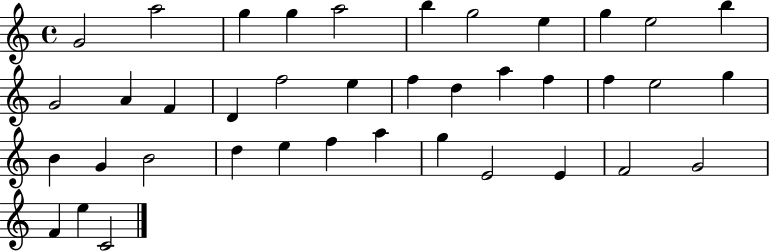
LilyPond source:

{
  \clef treble
  \time 4/4
  \defaultTimeSignature
  \key c \major
  g'2 a''2 | g''4 g''4 a''2 | b''4 g''2 e''4 | g''4 e''2 b''4 | \break g'2 a'4 f'4 | d'4 f''2 e''4 | f''4 d''4 a''4 f''4 | f''4 e''2 g''4 | \break b'4 g'4 b'2 | d''4 e''4 f''4 a''4 | g''4 e'2 e'4 | f'2 g'2 | \break f'4 e''4 c'2 | \bar "|."
}